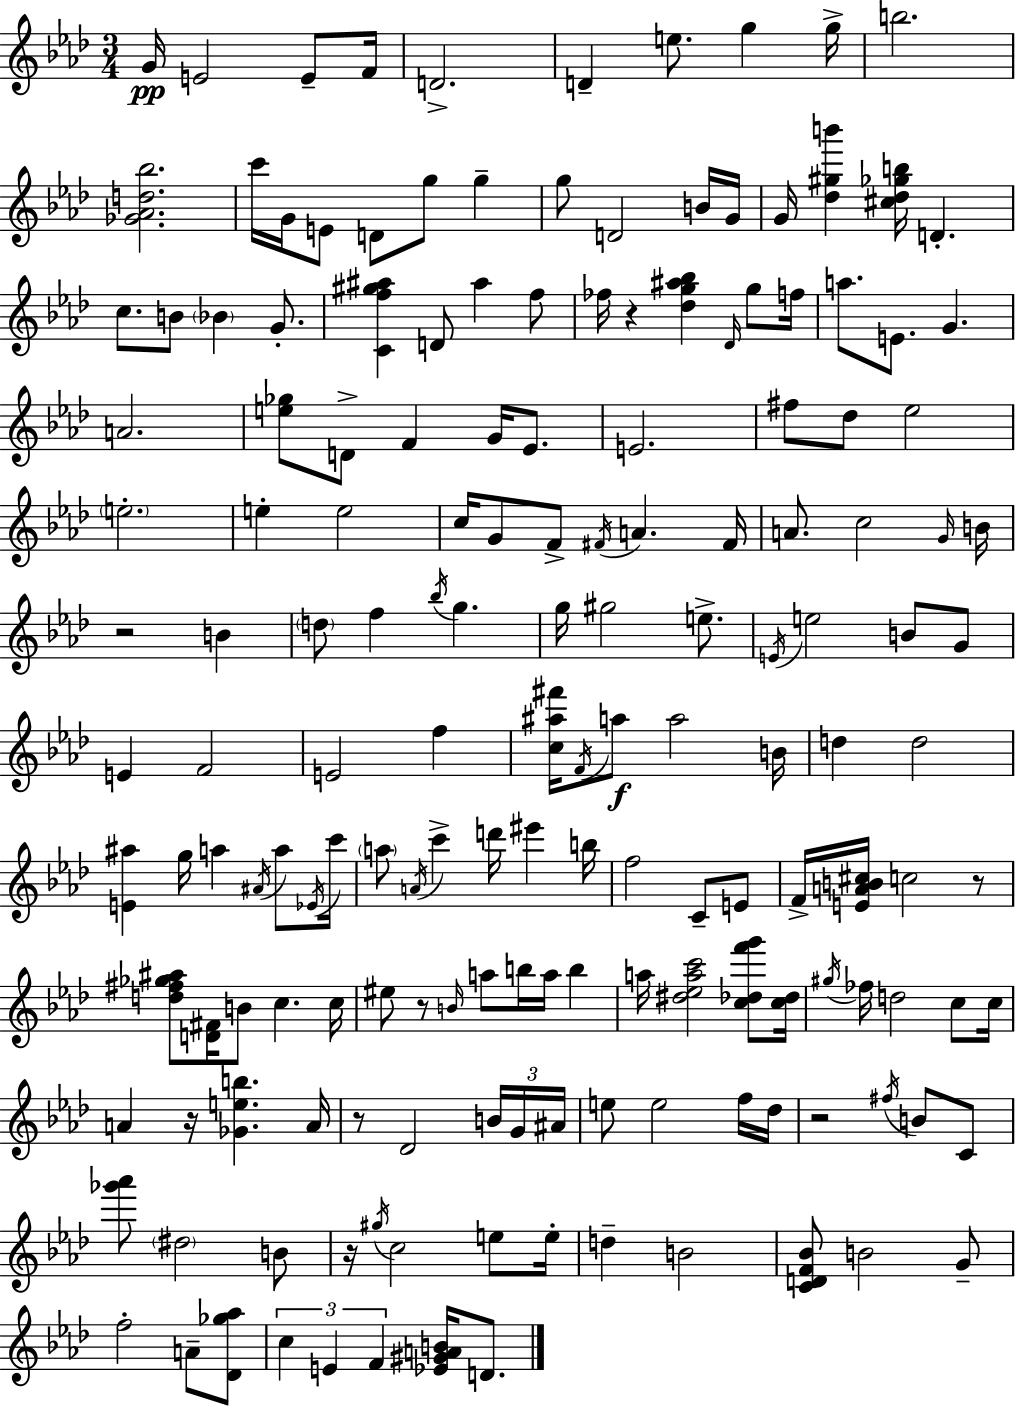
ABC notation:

X:1
T:
M:3/4
L:1/8
K:Ab
!pp!G/2 =E4 !tenuto!=E F/2 | !accent!=D6 | !tenuto!=D2 =e3/2 g2 !accent!g/2 | =b6 |
[_GA=db]6 | c'/2 G/2 =E =D g !tenuto!g2 | g =D4 =B/2 G/2 | G/2 [d^g=b']2 [^cd_g=b]/2 .=D3 |
c3/2 =B _B2 .G3/2 | [Cf^g^a]2 =D ^a2 f | _f/2 z2 [dg^ab]2 {D/2} g =f/2 | =a3/2 =E3/2 G3 |
=A6 | [=e_g] !accent!=D F2 =G/2 _E3/2 | =E6 | ^f d e4 |
.=e6 | .=e2 =e4 | c/2 G !accent!F {/^F/2} =A3 ^F/2 | =A3/2 c4 {G/2} =B/2 |
z4 =B2 | =d f2 {/b/2} g3 | g/2 ^g4 !accent!=e3/2 | {/=E/2} =e4 =B G |
=E2 F4 | =E4 f2 | [c^a^f']/2 {/=F/2} !f!=a =a4 =B/2 | =d2 =d4 |
[=E^a]2 g/2 =a2 {/^A/2} =a {/_E/2} c'/2 | =a {/=A/2} !accent!c'2 =d'/2 ^e'2 =b/2 | f4 !tenuto!C =E | !accent!F/2 [=E=A=B^c]/2 =c4 z |
[=d^f_g^a] [=D^F]/2 =B c3 c/2 | ^e z {=B/2} =a =b/2 =a/2 =b2 | =a/2 [^de=ac']4 [c_df'g'] [c_d]/2 | {/^g/2} _f/2 =d4 c c/2 |
=A2 z/2 [_G=e=b]3 =A/2 | z D4 (3=B/2 G/2 ^A/2 | =e =e4 f/2 d/2 | z4 {/^f/2} =B C |
[_g'a'] ^d4 =B | z/2 {/^g/2} c4 =e .=e/2 | !tenuto!=d2 =B4 | [C=DFB] =B4 !tenuto!G |
.f4 !tenuto!=A [D_g_a] | (3c2 =E2 F2 [_E^G=A=B]/2 =D3/2 |]